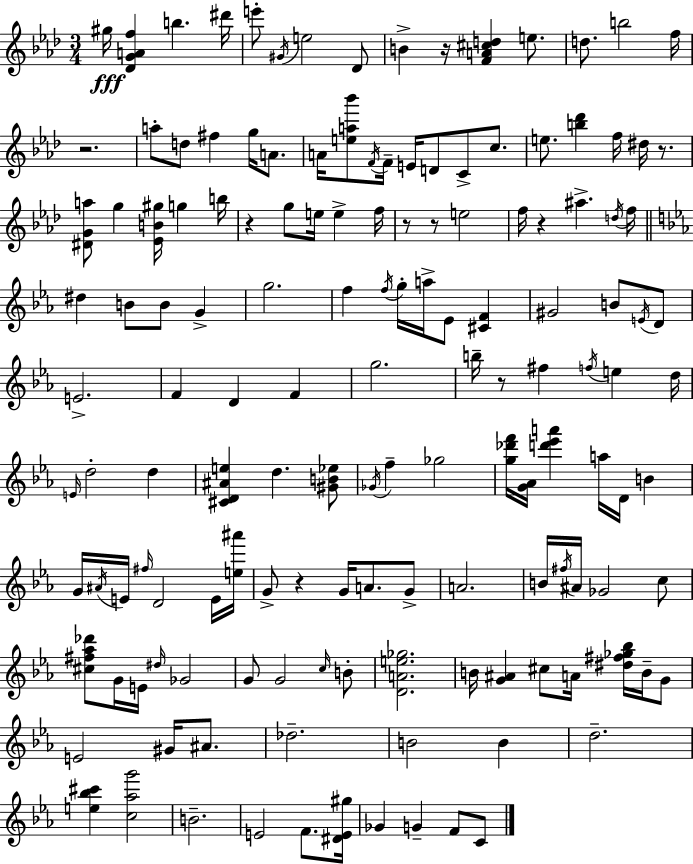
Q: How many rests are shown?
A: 9